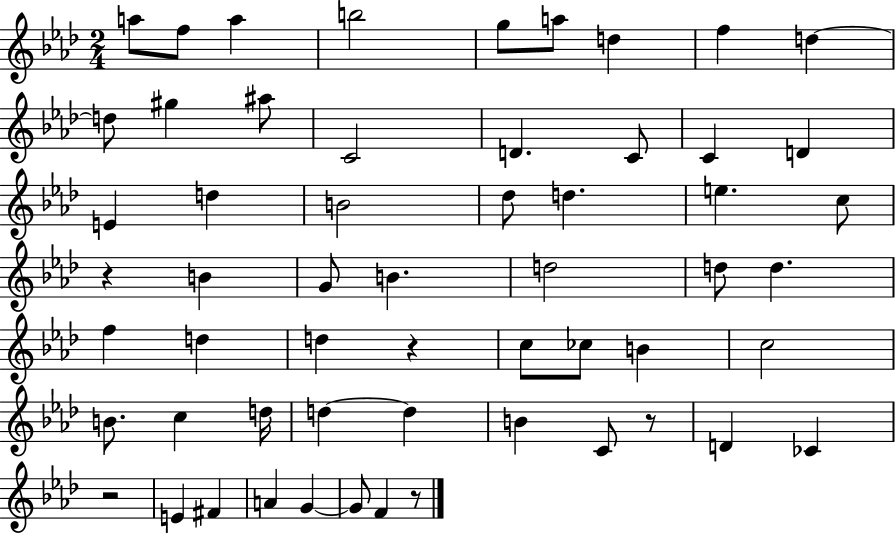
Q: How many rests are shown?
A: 5